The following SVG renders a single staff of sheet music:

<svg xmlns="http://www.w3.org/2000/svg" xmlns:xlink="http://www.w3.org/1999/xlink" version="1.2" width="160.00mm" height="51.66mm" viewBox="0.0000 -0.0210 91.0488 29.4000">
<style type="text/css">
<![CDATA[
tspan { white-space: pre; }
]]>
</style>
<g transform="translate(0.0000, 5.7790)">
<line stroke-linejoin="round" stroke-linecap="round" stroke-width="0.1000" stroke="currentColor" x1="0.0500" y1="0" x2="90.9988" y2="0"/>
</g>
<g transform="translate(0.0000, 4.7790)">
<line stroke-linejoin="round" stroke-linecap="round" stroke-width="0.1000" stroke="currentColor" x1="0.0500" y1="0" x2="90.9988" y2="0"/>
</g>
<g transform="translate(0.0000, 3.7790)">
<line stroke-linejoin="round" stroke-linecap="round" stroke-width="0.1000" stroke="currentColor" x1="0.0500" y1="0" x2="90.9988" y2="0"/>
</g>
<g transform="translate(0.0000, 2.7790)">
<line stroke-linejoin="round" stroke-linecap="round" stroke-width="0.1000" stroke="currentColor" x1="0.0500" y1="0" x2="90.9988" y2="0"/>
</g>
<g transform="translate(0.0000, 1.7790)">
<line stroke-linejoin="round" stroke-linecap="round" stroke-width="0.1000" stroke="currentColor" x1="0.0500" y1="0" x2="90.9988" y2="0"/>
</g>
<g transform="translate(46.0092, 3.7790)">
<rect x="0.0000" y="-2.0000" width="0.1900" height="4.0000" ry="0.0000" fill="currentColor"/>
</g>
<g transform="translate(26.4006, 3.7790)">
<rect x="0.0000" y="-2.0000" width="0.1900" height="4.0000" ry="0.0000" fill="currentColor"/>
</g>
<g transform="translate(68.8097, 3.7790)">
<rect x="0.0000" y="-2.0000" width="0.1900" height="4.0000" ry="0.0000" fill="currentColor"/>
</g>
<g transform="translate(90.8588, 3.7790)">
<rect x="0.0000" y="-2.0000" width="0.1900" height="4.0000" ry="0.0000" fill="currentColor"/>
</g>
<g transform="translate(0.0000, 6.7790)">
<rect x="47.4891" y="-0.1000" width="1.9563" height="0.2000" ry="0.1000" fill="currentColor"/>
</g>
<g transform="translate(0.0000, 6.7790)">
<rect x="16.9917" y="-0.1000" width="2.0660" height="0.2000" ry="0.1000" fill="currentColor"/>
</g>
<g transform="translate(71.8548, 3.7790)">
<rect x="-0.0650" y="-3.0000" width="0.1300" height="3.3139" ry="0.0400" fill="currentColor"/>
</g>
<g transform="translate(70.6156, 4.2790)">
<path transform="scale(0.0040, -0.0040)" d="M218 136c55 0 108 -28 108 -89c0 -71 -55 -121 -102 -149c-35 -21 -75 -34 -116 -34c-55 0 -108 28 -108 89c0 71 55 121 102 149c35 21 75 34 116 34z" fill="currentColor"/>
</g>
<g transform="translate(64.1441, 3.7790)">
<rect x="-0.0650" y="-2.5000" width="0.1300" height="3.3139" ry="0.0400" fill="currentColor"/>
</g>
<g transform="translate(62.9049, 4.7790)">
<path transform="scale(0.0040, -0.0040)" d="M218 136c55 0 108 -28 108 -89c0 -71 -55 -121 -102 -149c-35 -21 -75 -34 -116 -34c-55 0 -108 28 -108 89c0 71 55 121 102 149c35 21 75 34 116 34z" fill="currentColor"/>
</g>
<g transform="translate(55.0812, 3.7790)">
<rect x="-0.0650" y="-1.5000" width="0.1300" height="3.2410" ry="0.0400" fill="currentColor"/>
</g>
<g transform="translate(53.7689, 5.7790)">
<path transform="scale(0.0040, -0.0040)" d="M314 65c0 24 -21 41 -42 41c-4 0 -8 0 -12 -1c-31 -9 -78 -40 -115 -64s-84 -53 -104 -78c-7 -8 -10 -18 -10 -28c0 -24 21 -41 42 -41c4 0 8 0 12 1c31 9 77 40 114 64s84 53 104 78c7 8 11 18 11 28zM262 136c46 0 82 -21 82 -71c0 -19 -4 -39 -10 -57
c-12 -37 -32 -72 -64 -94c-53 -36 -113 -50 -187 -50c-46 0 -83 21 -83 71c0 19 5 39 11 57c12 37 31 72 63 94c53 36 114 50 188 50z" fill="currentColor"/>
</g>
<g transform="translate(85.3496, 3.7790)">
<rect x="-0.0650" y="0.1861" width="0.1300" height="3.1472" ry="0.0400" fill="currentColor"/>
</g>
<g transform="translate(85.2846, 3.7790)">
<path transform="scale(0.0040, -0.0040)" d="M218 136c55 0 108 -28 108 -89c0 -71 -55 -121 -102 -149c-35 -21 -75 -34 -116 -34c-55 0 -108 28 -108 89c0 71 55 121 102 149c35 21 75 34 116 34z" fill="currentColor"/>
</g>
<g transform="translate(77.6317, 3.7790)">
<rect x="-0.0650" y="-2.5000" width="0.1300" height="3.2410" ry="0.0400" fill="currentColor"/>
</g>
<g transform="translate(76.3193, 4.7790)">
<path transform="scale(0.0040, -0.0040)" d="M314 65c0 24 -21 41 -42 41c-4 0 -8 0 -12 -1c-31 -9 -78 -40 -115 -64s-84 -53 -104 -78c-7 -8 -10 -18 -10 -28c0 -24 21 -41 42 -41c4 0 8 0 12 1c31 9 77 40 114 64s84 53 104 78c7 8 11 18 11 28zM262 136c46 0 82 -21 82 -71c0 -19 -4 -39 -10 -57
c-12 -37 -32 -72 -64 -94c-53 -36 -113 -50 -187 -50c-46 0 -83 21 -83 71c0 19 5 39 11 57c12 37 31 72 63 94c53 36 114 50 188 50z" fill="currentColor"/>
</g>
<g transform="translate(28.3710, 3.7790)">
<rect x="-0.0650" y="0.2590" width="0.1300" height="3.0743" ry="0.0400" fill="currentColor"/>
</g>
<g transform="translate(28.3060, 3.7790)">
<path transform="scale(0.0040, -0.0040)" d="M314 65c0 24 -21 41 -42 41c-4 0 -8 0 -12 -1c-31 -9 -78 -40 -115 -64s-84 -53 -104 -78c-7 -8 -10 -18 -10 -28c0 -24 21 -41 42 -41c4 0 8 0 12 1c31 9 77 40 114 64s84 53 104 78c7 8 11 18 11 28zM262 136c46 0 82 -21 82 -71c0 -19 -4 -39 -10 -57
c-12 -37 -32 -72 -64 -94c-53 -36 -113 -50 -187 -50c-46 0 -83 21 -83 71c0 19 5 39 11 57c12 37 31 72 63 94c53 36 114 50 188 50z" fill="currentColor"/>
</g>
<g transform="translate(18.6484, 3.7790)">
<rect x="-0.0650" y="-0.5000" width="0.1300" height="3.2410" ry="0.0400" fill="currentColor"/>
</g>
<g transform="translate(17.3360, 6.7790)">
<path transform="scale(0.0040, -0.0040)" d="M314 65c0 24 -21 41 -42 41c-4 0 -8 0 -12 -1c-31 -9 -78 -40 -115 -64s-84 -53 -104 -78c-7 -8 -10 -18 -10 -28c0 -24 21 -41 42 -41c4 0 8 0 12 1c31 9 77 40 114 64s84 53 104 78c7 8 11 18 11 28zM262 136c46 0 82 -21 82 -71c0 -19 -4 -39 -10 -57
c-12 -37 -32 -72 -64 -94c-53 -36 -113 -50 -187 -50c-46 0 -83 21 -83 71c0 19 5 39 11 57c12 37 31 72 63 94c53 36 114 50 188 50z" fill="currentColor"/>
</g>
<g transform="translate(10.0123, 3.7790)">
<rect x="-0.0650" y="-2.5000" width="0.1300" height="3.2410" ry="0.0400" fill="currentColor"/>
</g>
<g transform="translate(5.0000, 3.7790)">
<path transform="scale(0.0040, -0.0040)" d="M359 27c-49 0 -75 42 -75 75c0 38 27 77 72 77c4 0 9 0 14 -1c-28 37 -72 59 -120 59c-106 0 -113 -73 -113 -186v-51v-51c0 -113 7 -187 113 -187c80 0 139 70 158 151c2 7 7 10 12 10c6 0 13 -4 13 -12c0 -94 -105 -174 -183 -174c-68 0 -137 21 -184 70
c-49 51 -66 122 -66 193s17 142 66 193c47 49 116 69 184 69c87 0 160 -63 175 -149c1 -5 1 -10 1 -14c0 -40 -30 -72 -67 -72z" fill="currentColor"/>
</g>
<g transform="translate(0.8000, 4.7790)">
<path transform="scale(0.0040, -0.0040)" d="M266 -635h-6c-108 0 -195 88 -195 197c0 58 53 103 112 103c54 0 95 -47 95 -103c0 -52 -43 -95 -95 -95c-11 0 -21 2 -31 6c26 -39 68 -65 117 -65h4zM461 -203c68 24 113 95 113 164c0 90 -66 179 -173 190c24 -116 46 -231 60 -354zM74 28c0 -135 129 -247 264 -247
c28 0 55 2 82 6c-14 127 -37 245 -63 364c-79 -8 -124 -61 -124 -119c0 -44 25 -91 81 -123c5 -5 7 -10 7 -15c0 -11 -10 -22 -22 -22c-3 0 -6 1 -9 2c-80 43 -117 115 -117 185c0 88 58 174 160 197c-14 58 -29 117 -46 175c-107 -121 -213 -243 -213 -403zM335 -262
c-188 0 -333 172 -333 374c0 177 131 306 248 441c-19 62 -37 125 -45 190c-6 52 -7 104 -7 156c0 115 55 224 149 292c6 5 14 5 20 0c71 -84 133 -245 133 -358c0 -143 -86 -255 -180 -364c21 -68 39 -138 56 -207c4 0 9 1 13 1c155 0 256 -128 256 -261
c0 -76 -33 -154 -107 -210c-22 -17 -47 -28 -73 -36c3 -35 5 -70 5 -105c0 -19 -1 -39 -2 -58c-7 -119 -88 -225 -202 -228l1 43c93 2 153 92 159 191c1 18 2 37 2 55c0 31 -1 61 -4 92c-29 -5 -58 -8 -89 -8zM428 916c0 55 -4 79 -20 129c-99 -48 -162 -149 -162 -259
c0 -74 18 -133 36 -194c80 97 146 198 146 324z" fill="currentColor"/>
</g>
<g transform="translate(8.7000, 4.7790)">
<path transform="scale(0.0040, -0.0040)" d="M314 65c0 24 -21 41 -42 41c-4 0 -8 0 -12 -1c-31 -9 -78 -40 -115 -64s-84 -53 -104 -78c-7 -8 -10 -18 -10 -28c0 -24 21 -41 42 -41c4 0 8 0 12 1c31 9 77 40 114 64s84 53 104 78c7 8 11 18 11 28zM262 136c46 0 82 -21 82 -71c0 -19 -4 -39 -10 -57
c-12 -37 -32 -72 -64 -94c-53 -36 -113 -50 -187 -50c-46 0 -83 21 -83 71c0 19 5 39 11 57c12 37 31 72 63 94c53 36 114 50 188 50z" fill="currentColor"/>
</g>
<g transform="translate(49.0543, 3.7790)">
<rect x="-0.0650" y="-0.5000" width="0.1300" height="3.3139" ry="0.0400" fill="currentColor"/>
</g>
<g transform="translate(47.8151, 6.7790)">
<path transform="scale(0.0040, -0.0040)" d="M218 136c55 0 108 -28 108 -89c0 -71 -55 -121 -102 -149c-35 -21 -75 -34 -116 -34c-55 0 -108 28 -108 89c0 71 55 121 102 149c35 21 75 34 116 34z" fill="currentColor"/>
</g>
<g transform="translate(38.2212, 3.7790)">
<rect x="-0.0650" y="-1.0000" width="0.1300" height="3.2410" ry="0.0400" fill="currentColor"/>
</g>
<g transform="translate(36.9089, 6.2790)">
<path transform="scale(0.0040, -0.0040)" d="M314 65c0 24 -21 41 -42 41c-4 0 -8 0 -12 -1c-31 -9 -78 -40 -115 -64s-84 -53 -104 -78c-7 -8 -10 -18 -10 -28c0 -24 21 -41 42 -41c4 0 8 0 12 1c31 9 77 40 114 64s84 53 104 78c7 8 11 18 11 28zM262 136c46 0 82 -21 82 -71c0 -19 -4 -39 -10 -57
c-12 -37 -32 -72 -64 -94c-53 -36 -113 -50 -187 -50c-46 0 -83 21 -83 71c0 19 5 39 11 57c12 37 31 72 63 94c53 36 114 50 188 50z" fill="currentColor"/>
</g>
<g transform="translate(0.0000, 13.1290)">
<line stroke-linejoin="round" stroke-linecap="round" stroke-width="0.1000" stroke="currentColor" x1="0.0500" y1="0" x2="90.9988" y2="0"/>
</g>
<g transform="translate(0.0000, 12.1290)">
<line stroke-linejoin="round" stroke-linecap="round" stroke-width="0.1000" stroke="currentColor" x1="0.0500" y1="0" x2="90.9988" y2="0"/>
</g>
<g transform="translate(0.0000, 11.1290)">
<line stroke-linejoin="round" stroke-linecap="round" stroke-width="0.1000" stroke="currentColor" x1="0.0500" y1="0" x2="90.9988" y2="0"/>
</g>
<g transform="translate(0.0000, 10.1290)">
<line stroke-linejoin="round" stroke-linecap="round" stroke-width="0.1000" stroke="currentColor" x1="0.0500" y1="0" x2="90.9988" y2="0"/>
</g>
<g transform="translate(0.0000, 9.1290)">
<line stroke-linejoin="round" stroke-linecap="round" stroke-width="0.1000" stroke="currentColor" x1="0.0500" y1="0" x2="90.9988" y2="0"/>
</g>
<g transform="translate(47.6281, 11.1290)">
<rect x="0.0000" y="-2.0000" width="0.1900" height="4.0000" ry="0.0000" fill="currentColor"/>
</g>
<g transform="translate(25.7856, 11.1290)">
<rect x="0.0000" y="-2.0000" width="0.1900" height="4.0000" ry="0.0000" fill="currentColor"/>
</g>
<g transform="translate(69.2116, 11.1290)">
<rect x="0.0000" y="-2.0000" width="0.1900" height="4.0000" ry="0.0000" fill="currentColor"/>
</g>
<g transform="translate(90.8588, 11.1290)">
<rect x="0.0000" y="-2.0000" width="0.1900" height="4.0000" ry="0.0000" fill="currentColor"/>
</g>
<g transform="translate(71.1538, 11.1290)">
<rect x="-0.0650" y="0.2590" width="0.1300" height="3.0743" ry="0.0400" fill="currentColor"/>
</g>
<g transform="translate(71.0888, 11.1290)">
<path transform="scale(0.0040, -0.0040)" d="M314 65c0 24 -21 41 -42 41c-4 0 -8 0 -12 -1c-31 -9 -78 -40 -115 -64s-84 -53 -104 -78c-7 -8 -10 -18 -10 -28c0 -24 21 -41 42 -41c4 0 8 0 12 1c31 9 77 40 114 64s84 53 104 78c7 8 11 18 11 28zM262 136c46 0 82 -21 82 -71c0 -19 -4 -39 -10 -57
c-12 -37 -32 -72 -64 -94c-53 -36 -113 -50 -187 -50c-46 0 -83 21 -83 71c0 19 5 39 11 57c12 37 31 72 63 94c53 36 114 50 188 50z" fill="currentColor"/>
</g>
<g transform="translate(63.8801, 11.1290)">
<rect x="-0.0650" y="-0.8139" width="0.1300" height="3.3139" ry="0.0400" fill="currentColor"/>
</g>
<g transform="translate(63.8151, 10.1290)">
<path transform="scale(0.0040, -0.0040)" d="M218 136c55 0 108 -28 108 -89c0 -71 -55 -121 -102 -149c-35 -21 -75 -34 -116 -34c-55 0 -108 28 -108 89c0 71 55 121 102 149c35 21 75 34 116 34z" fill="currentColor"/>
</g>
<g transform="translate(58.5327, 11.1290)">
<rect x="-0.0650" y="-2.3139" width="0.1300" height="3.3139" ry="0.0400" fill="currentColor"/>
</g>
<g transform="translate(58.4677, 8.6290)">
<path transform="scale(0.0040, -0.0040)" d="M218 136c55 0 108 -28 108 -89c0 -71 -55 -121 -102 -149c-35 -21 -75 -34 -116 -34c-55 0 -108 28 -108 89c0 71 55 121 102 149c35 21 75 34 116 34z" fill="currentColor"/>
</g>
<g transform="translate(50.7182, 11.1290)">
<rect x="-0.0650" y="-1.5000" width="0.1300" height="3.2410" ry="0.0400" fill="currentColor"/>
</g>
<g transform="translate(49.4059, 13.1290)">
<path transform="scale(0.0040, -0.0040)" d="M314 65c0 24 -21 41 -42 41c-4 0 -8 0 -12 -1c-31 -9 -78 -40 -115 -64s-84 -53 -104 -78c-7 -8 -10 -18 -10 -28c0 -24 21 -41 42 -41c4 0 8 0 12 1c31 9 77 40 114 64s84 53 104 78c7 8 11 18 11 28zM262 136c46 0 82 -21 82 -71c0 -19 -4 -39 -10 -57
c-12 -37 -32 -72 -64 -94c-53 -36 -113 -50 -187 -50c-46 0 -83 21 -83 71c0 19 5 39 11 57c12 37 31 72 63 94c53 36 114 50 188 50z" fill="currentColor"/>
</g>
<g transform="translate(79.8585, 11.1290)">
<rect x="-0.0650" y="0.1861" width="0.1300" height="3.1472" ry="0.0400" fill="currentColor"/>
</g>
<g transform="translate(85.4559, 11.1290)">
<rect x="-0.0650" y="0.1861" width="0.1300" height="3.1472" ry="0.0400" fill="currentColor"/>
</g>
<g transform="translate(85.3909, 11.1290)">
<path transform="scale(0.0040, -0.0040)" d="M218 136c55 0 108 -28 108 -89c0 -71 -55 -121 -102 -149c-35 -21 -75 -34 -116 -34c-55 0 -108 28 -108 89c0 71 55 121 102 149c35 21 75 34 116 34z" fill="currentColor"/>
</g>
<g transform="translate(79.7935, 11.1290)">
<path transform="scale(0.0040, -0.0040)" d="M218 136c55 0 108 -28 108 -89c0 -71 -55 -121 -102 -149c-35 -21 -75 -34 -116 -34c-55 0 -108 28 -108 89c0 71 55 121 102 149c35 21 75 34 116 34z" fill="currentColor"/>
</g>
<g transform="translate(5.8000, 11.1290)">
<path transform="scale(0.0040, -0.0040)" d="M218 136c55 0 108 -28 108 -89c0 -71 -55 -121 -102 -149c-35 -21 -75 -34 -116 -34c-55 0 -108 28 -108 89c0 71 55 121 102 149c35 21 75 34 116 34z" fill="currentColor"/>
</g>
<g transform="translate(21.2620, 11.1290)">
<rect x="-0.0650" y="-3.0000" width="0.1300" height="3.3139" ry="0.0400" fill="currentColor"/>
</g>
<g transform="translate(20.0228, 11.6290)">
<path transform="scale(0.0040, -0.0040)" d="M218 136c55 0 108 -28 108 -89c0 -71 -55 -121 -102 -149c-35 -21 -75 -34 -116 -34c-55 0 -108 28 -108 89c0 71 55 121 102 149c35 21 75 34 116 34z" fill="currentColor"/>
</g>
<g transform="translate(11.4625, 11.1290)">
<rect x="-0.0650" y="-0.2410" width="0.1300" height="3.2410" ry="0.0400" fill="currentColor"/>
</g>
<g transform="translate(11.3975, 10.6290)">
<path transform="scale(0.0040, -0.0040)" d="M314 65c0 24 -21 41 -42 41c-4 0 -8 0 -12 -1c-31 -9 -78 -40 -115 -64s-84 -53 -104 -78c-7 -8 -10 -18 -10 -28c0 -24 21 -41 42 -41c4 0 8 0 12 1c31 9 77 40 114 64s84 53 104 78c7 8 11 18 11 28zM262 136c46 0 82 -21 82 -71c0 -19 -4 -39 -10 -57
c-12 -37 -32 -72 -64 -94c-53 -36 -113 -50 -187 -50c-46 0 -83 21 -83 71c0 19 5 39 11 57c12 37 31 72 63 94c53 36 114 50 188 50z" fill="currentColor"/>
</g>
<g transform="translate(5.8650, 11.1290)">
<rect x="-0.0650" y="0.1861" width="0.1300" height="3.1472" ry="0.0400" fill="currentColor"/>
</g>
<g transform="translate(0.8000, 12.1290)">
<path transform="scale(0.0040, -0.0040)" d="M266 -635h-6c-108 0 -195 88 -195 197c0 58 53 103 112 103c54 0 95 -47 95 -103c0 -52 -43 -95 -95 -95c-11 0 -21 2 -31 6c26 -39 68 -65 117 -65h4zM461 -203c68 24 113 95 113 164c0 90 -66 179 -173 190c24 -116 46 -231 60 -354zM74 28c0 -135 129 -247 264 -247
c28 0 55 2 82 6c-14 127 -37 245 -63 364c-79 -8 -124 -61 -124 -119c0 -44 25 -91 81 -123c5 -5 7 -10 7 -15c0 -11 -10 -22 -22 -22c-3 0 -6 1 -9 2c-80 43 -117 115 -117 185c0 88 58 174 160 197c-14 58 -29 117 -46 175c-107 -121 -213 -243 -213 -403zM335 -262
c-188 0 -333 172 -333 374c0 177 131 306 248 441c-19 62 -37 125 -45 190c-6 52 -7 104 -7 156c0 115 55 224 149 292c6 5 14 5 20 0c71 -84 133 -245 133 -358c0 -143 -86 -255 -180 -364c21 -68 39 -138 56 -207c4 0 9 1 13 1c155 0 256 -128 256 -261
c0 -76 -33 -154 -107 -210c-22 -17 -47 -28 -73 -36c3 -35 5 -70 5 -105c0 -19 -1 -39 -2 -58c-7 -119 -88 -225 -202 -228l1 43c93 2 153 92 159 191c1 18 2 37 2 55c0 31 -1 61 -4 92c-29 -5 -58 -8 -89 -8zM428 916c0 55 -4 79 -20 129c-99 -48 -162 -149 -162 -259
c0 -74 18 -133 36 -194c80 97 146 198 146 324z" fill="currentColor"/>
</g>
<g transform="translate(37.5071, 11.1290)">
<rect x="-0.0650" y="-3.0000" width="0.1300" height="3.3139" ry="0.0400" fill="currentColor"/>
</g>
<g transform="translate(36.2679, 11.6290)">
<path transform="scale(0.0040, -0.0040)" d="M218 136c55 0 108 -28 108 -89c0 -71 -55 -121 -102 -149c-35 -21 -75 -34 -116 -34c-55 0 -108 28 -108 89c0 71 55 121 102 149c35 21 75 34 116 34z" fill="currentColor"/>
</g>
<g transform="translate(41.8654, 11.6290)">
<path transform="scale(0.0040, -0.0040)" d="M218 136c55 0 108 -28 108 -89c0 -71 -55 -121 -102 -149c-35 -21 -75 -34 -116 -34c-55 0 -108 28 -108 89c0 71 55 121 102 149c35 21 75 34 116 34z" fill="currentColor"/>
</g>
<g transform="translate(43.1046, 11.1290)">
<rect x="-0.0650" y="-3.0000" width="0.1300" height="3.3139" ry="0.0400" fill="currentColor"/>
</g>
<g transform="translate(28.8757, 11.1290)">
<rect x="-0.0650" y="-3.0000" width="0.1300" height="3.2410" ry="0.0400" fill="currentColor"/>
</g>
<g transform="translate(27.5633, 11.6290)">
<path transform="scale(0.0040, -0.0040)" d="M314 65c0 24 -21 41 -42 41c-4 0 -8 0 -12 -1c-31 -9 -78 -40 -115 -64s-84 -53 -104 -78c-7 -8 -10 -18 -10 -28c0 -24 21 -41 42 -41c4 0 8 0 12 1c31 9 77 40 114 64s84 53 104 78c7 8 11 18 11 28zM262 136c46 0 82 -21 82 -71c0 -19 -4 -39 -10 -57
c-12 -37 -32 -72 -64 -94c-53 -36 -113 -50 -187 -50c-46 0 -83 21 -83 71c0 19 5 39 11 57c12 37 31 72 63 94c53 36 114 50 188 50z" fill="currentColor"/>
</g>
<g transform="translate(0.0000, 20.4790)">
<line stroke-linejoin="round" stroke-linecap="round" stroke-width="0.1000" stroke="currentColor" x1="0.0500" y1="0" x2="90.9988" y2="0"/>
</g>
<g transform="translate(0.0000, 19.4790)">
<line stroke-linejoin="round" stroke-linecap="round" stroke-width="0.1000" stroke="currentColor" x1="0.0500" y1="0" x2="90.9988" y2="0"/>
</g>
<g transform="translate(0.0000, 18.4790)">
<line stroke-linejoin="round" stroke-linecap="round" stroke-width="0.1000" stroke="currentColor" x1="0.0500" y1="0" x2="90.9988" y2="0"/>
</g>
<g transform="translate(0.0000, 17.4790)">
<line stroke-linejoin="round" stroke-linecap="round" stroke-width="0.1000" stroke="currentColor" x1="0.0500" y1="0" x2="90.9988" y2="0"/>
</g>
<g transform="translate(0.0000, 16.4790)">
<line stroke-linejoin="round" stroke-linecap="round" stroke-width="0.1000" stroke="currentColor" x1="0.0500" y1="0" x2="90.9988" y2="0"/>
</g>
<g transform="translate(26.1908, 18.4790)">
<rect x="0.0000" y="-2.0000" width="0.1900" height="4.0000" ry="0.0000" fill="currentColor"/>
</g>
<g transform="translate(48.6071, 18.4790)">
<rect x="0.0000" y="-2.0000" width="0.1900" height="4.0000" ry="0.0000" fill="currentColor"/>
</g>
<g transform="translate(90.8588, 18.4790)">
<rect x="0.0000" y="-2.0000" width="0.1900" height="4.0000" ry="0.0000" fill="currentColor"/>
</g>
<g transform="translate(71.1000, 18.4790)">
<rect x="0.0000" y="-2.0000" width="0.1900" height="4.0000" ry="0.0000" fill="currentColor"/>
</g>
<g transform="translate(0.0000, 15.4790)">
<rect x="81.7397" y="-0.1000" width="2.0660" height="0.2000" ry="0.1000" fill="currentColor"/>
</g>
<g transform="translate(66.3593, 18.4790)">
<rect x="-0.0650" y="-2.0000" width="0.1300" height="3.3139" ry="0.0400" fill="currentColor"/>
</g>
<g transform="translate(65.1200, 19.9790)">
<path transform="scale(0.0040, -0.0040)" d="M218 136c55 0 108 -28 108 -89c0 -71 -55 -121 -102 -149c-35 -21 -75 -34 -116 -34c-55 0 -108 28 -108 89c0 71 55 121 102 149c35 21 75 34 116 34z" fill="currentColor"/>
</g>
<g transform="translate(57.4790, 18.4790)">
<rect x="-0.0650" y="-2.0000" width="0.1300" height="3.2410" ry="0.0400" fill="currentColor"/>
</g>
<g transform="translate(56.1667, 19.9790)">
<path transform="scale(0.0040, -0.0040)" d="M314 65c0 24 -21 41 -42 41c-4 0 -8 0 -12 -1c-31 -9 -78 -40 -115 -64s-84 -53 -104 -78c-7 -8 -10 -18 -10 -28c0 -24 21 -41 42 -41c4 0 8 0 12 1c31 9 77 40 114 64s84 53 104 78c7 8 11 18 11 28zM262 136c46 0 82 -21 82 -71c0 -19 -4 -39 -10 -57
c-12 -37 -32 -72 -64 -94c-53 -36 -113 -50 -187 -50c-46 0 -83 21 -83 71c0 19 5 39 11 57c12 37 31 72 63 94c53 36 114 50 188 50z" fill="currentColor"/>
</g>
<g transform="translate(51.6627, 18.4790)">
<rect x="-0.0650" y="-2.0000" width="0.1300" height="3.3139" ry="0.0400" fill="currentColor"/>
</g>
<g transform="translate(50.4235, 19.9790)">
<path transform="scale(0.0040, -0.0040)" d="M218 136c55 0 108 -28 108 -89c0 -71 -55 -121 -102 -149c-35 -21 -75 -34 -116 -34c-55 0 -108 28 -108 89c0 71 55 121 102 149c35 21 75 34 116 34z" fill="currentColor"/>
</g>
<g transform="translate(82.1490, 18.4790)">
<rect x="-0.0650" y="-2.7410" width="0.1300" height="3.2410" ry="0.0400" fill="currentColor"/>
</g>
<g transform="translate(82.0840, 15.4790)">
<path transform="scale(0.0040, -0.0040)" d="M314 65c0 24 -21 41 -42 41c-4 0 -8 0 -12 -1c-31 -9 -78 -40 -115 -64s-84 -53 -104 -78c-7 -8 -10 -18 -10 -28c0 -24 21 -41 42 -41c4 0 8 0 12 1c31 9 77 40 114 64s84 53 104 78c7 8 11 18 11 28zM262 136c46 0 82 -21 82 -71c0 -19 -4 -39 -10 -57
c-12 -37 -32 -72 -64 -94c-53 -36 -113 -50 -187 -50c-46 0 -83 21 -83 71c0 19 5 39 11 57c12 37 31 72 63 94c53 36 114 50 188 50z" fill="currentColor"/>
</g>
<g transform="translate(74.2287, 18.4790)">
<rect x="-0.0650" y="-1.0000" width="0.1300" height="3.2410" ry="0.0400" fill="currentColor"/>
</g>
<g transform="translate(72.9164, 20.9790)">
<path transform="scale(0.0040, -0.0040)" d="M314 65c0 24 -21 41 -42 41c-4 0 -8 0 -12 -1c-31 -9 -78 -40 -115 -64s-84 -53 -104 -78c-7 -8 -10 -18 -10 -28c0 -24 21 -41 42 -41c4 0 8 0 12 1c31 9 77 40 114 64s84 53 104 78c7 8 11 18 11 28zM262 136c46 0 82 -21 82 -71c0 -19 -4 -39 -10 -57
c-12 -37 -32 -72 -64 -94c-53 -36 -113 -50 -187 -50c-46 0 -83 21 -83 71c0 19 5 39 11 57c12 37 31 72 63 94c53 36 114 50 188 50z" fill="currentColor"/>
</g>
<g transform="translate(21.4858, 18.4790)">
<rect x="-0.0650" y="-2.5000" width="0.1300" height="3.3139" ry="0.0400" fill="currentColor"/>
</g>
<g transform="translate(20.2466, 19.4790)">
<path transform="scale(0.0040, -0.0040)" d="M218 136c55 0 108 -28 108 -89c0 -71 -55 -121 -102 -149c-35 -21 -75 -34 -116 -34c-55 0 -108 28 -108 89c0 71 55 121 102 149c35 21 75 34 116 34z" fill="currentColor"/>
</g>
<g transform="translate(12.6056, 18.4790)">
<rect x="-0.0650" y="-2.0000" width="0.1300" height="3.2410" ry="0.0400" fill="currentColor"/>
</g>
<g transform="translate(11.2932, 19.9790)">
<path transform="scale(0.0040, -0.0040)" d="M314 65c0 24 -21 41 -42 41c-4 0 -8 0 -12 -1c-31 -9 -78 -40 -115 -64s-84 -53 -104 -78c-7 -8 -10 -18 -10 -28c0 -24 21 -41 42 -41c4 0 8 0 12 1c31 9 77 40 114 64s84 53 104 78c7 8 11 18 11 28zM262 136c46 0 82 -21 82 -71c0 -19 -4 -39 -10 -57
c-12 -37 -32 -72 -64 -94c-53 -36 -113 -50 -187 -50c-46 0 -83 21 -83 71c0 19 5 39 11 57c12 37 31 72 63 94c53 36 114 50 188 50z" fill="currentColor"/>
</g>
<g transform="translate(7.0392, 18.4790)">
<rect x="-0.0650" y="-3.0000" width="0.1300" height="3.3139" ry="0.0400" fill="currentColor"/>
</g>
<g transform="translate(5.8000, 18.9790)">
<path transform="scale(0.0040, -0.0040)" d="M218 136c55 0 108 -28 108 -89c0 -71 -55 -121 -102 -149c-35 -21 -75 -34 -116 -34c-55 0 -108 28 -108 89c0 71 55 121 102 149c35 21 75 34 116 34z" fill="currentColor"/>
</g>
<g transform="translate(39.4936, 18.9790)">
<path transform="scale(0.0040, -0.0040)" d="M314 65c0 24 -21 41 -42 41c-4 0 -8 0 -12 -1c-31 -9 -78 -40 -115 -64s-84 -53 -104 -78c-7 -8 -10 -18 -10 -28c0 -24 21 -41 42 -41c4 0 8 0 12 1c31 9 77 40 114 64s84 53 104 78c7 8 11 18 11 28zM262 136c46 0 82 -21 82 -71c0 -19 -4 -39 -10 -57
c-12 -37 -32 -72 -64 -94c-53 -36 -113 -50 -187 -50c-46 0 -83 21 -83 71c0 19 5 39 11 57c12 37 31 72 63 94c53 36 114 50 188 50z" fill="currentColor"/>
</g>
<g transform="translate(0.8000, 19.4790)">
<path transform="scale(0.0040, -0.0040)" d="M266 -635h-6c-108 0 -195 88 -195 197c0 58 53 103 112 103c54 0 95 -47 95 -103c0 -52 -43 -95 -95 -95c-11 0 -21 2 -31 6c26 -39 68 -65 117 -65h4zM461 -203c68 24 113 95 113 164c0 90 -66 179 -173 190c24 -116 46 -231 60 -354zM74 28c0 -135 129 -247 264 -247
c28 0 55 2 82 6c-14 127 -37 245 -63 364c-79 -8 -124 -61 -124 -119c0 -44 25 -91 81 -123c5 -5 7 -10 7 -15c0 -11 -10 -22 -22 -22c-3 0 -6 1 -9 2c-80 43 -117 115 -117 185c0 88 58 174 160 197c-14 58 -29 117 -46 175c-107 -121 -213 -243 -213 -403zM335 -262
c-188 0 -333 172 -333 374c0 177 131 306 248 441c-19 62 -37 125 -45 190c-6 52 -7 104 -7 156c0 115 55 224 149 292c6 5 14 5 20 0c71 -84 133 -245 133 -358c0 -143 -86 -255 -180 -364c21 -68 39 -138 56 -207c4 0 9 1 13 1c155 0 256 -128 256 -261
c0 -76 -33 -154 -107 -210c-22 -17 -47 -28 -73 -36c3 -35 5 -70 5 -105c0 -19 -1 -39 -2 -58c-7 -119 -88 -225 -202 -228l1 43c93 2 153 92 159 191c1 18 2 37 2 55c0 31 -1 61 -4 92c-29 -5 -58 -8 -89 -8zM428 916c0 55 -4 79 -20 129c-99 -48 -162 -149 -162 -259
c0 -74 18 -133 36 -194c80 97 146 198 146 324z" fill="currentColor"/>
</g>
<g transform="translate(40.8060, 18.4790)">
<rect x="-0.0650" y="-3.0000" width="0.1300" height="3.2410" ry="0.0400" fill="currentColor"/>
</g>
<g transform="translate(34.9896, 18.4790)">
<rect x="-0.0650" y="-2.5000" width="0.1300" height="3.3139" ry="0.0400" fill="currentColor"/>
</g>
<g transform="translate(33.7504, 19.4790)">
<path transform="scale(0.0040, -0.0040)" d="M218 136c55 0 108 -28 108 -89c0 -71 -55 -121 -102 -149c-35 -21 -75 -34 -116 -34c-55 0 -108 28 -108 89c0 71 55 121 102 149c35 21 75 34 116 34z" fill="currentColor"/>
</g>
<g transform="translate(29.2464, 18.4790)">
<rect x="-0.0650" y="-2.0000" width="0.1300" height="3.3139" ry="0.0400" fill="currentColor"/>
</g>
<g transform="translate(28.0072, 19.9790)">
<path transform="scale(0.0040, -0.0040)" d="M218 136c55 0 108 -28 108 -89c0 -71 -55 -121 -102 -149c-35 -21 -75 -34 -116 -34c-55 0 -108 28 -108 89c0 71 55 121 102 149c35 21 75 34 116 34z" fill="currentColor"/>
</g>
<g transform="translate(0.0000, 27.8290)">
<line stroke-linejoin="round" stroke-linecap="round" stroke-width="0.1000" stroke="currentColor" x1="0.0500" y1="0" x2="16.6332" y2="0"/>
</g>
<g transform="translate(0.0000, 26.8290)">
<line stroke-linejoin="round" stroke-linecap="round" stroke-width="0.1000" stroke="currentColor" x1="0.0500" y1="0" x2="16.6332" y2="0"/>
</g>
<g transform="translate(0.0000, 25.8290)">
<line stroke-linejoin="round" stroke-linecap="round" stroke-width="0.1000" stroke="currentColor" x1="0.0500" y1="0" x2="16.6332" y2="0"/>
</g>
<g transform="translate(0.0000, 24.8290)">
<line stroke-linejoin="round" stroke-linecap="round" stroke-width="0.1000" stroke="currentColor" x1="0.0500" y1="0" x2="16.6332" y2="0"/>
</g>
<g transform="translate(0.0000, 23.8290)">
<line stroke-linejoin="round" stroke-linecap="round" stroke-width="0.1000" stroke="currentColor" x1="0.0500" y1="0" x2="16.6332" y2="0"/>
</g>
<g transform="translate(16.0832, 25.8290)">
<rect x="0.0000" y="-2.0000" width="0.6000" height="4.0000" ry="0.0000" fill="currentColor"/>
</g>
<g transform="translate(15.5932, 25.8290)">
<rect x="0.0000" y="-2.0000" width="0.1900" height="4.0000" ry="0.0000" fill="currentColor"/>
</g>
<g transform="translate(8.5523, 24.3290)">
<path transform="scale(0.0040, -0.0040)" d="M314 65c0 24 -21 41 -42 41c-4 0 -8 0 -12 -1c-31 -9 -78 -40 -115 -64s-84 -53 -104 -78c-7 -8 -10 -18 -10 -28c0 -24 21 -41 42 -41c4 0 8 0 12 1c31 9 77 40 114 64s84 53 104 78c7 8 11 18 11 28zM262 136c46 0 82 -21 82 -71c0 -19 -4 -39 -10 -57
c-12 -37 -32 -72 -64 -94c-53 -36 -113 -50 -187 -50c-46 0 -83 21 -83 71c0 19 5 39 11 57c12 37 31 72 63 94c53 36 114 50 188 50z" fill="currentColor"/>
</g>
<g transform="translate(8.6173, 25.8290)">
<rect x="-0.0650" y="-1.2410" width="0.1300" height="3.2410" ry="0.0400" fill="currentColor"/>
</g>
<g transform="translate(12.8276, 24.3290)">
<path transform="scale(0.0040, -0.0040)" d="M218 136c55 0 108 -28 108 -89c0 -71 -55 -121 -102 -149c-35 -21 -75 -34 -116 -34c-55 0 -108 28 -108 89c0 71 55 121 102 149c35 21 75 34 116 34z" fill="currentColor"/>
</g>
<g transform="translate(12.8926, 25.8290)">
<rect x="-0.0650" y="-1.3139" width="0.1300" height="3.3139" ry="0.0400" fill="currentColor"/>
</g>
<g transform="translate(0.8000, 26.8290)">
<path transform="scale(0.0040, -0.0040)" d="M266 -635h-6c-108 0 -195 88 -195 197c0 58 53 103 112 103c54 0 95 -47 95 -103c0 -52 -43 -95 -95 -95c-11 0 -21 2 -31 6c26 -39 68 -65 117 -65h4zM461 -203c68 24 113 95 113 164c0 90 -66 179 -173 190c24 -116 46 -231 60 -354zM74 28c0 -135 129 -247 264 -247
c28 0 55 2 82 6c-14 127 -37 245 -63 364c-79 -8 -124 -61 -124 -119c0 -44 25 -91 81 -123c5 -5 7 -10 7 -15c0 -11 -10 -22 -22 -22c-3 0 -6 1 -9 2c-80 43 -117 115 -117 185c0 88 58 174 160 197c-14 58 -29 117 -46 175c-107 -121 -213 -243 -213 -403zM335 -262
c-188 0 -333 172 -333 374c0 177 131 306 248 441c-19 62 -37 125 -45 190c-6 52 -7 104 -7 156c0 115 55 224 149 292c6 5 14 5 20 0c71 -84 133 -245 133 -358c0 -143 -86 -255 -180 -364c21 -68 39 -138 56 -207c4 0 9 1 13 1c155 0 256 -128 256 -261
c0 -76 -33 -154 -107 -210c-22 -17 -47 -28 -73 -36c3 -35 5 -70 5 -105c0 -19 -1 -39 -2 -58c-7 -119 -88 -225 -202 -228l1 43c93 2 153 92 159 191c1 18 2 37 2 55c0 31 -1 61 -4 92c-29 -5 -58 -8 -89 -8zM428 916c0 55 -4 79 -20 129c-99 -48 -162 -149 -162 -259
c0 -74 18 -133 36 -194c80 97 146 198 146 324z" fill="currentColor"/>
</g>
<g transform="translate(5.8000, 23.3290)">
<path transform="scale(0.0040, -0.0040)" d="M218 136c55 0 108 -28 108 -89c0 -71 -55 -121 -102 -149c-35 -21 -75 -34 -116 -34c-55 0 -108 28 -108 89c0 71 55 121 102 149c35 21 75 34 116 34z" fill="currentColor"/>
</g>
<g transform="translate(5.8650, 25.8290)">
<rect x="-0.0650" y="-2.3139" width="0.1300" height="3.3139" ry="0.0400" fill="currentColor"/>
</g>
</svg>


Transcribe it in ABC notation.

X:1
T:
M:C
L:1/8
K:C
G4 C4 | B4 D4 | C2 E4 G2 | A2 G4 B2 |
B2 c4 A2 | A4 A2 A2 | E4 g2 d2 | B4 B2 B2 |
A2 F4 G2 | F2 G2 A4 | F2 F4 F2 | D4 a4 |
g2 e4 e2 |]